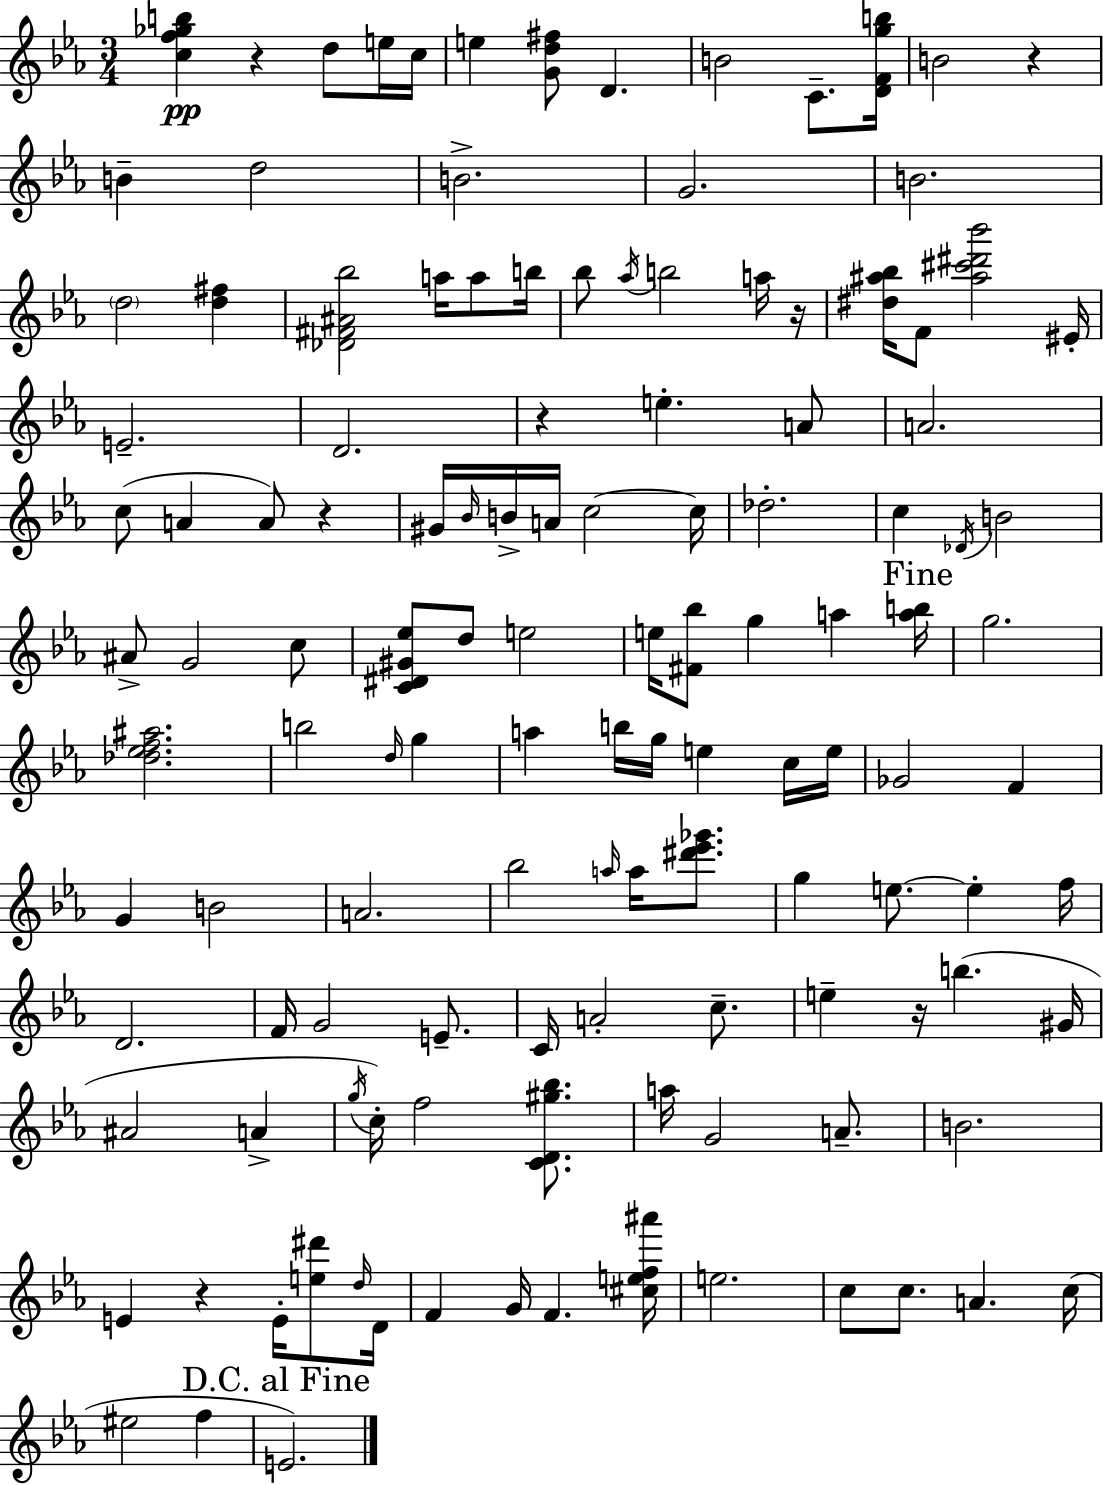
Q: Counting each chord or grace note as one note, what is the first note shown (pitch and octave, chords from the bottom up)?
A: [C5,F5,Gb5,B5]